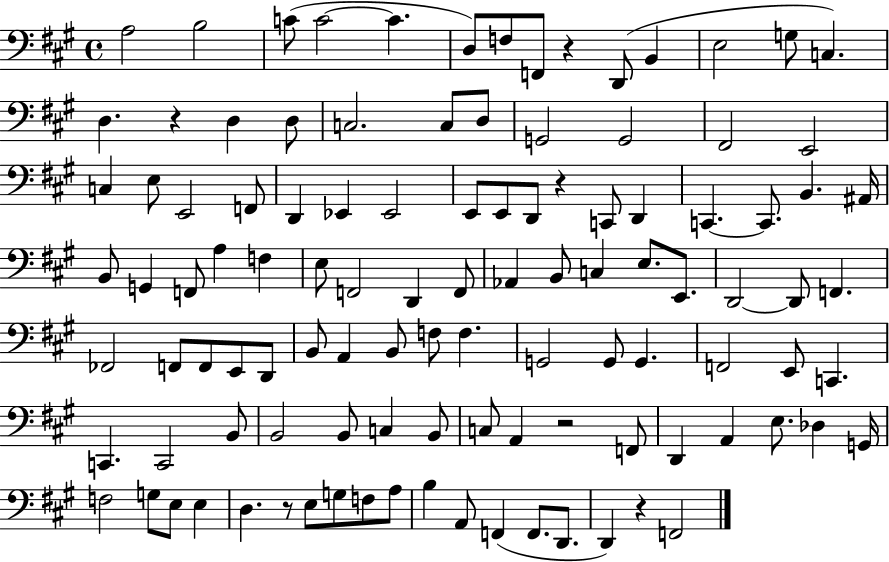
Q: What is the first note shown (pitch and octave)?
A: A3